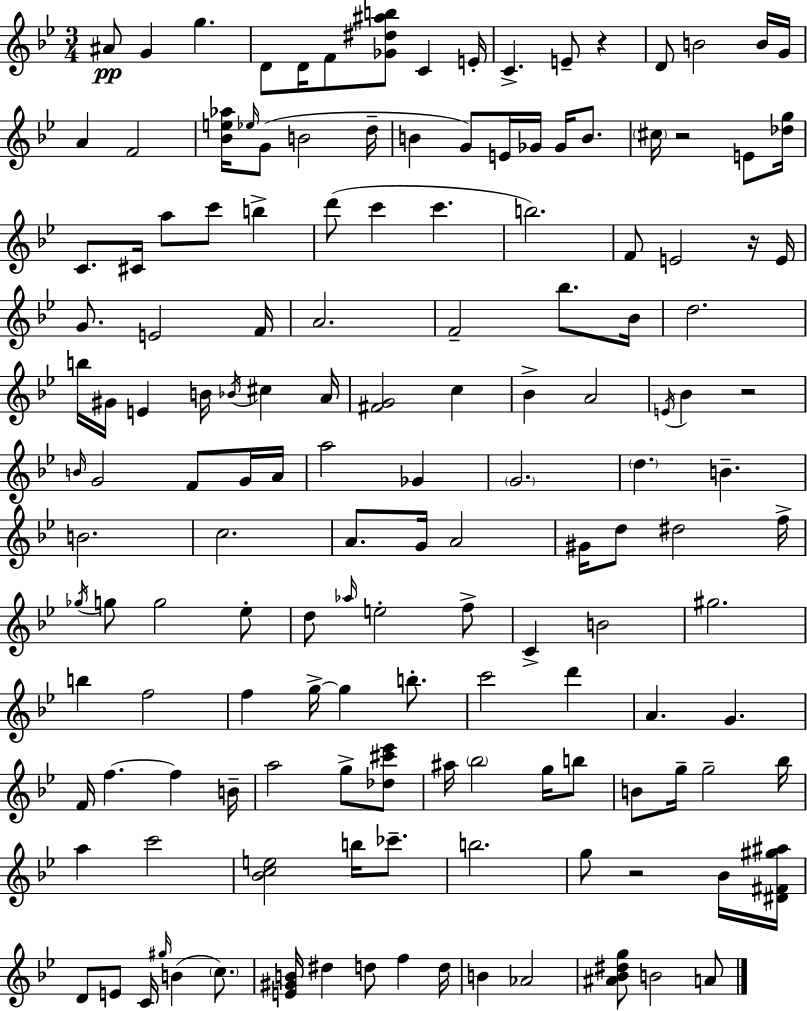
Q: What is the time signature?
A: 3/4